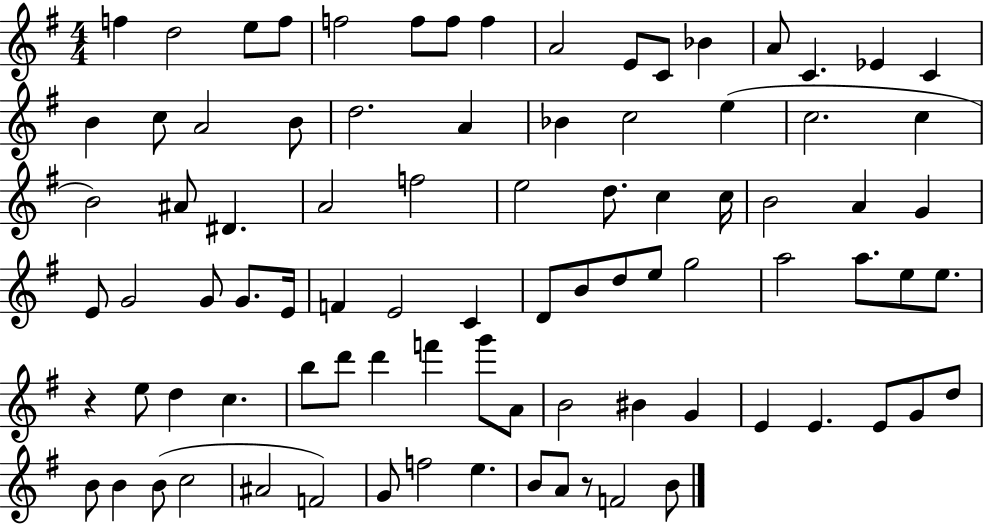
F5/q D5/h E5/e F5/e F5/h F5/e F5/e F5/q A4/h E4/e C4/e Bb4/q A4/e C4/q. Eb4/q C4/q B4/q C5/e A4/h B4/e D5/h. A4/q Bb4/q C5/h E5/q C5/h. C5/q B4/h A#4/e D#4/q. A4/h F5/h E5/h D5/e. C5/q C5/s B4/h A4/q G4/q E4/e G4/h G4/e G4/e. E4/s F4/q E4/h C4/q D4/e B4/e D5/e E5/e G5/h A5/h A5/e. E5/e E5/e. R/q E5/e D5/q C5/q. B5/e D6/e D6/q F6/q G6/e A4/e B4/h B#4/q G4/q E4/q E4/q. E4/e G4/e D5/e B4/e B4/q B4/e C5/h A#4/h F4/h G4/e F5/h E5/q. B4/e A4/e R/e F4/h B4/e